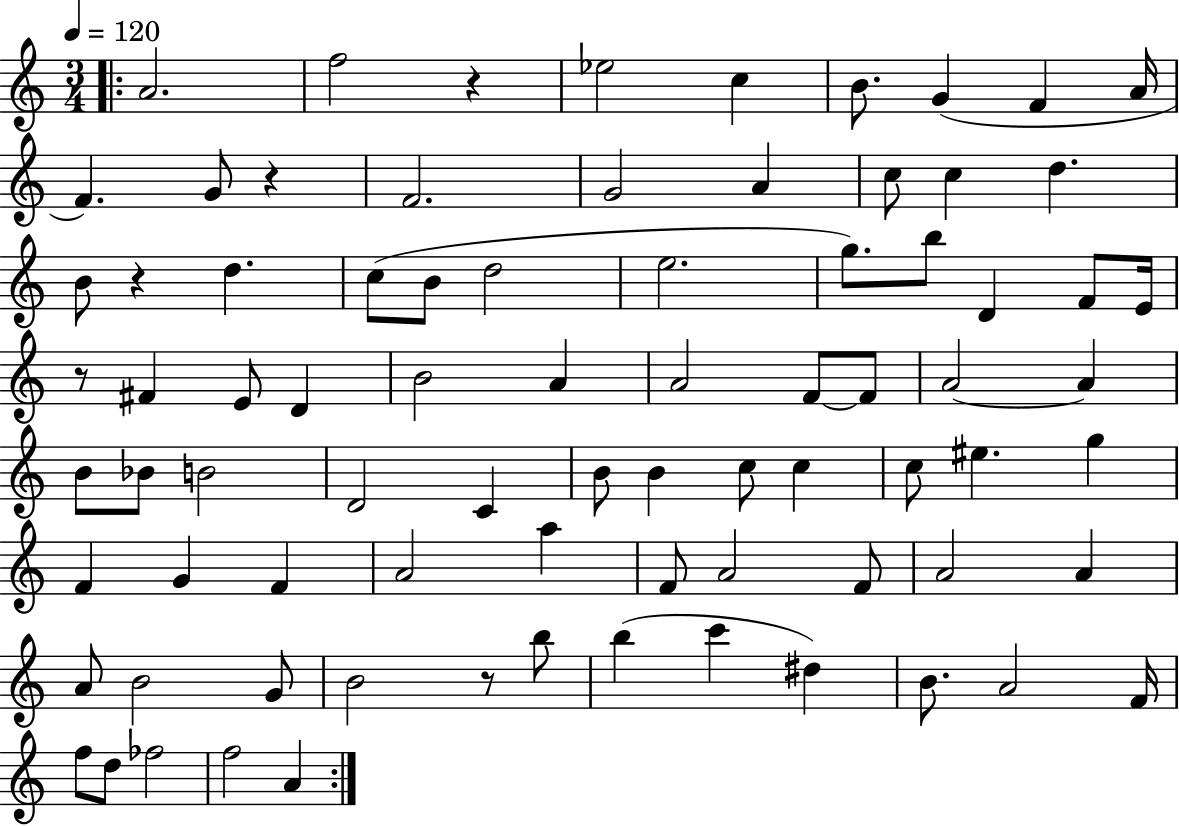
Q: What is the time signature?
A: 3/4